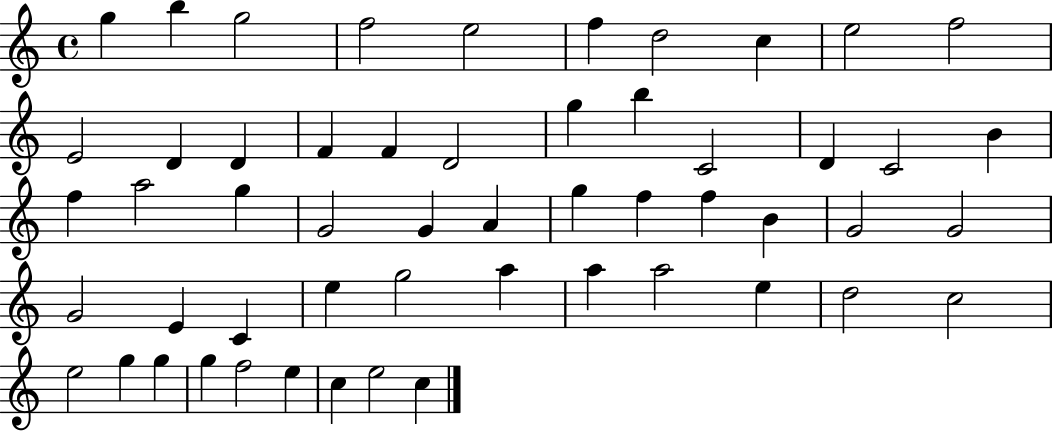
{
  \clef treble
  \time 4/4
  \defaultTimeSignature
  \key c \major
  g''4 b''4 g''2 | f''2 e''2 | f''4 d''2 c''4 | e''2 f''2 | \break e'2 d'4 d'4 | f'4 f'4 d'2 | g''4 b''4 c'2 | d'4 c'2 b'4 | \break f''4 a''2 g''4 | g'2 g'4 a'4 | g''4 f''4 f''4 b'4 | g'2 g'2 | \break g'2 e'4 c'4 | e''4 g''2 a''4 | a''4 a''2 e''4 | d''2 c''2 | \break e''2 g''4 g''4 | g''4 f''2 e''4 | c''4 e''2 c''4 | \bar "|."
}